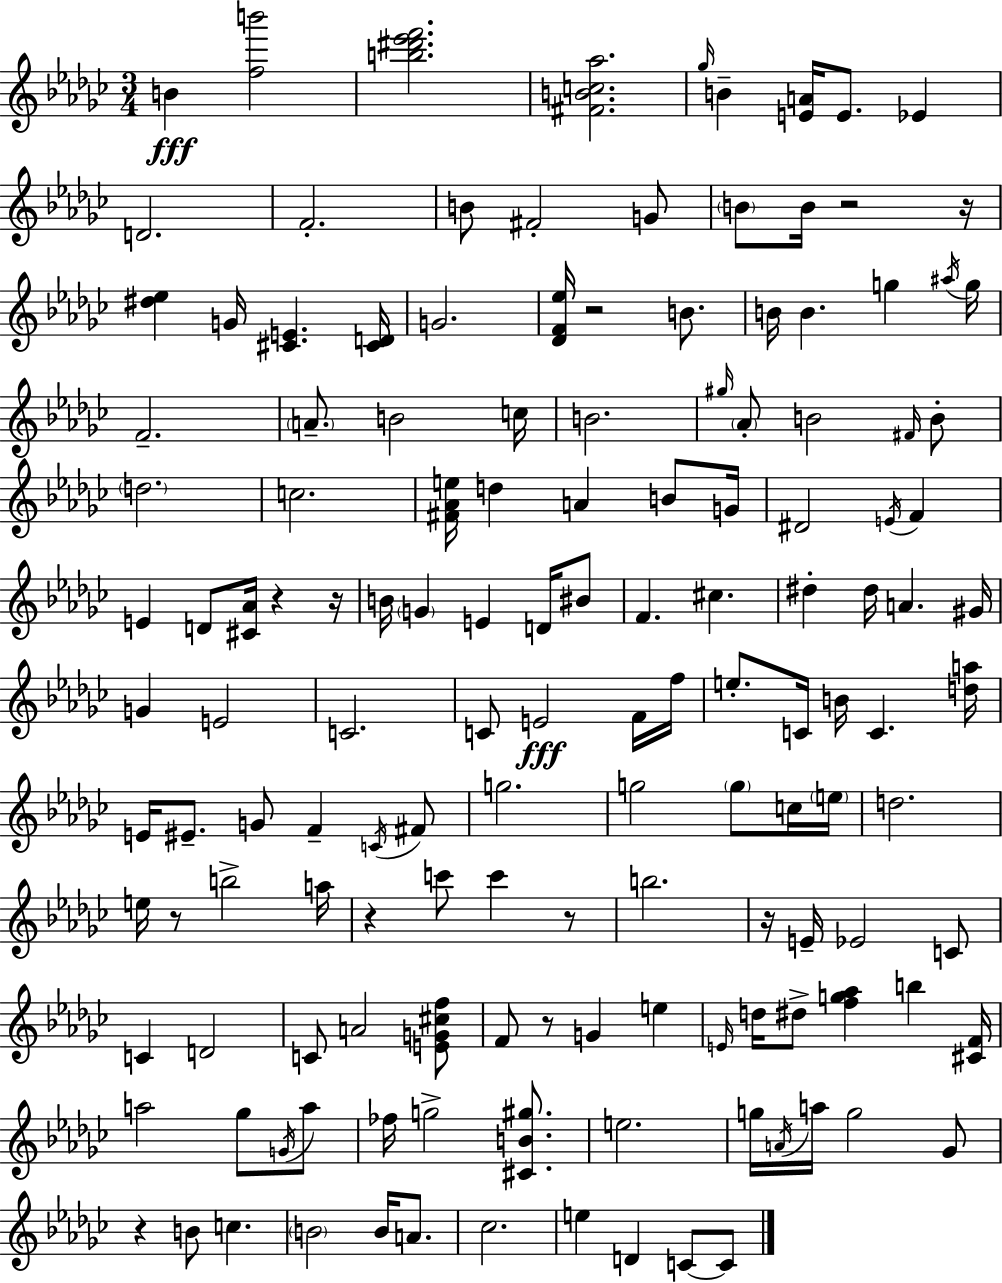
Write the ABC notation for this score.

X:1
T:
M:3/4
L:1/8
K:Ebm
!fff!=B2 [f=b']4 | [=b^d'e'f']6 | [^F=B=ca]6 | {g/2} !tenuto!=B2 [=E=A]/2 =E3/2 _E2 |
=D6 | .F6 | =B .^F4 =G | =B =B/2 z4 z/2 |
[^de]2 =G/2 [^C=E]3 [^C=D]/2 | =G6 | [DFe]/2 z4 =B3/2 | =B/2 =B3 =g2 {/^a/2} =g/2 |
!tenuto!F6 | !tenuto!=A3/2 =B4 =c/2 | =B6 | {^g/2} .A =B4 {^F/2} .=B |
=d6 | =c6 | [^FA=e]/2 =d2 =A2 =B =G/2 | ^D4 {/=E/2} F2 |
=E2 =D [^CA]/2 z2 z/2 | =B/2 =G2 =E2 =D/2 ^B | F3 ^c3 | .^d2 ^d/2 =A3 ^G/2 |
=G2 =E4 | =C6 | =C !fff!=E4 F/2 f/2 | .=e3/2 =C/2 =B/2 =C3 [=d=a]/2 |
=E/2 !tenuto!^E3/2 =G !tenuto!F2 {/=C/2} ^F | =g6 | =g4 =g =c/2 =e/2 | =d6 |
=e/2 z !accent!=b4 =a/2 | z2 =c' =c'2 z | =b6 | z/2 !tenuto!=E/2 _E4 =C |
=C2 =D4 | =C =A4 [=E=G^cf] | F z =G2 =e2 | {=E/2} =d/2 !accent!^d [f=ga]2 =b2 [^CF]/2 |
=a4 g {/=G/2} =a | _f/2 !accent!=g4 [^C=B^g]3/2 | =e6 | =g/2 {/=A/2} =a/2 =g4 _G |
z2 =B =c3 | =B4 =B/2 =A3/2 | c6 | =e2 =D2 =C- =C |]